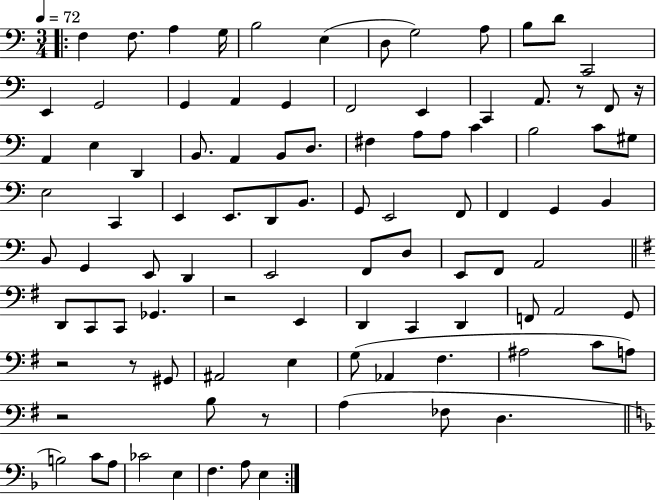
{
  \clef bass
  \numericTimeSignature
  \time 3/4
  \key c \major
  \tempo 4 = 72
  \repeat volta 2 { \bar ".|:" f4 f8. a4 g16 | b2 e4( | d8 g2) a8 | b8 d'8 c,2 | \break e,4 g,2 | g,4 a,4 g,4 | f,2 e,4 | c,4 a,8. r8 f,8 r16 | \break a,4 e4 d,4 | b,8. a,4 b,8 d8. | fis4 a8 a8 c'4 | b2 c'8 gis8 | \break e2 c,4 | e,4 e,8. d,8 b,8. | g,8 e,2 f,8 | f,4 g,4 b,4 | \break b,8 g,4 e,8 d,4 | e,2 f,8 d8 | e,8 f,8 a,2 | \bar "||" \break \key g \major d,8 c,8 c,8 ges,4. | r2 e,4 | d,4 c,4 d,4 | f,8 a,2 g,8 | \break r2 r8 gis,8 | ais,2 e4 | g8( aes,4 fis4. | ais2 c'8 a8) | \break r2 b8 r8 | a4( fes8 d4. | \bar "||" \break \key f \major b2) c'8 a8 | ces'2 e4 | f4. a8 e4 | }
}